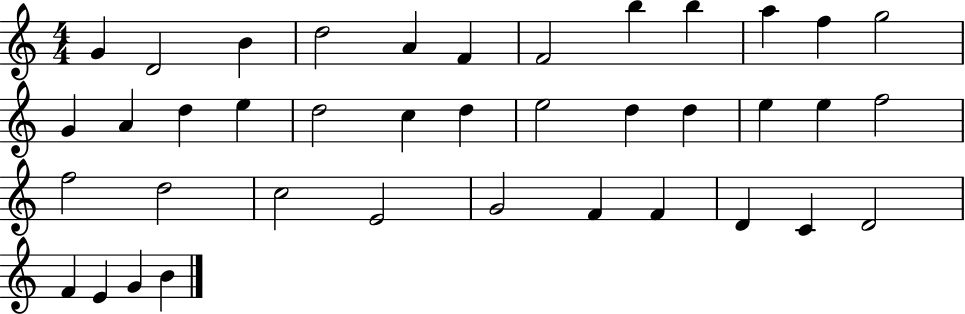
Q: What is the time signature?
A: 4/4